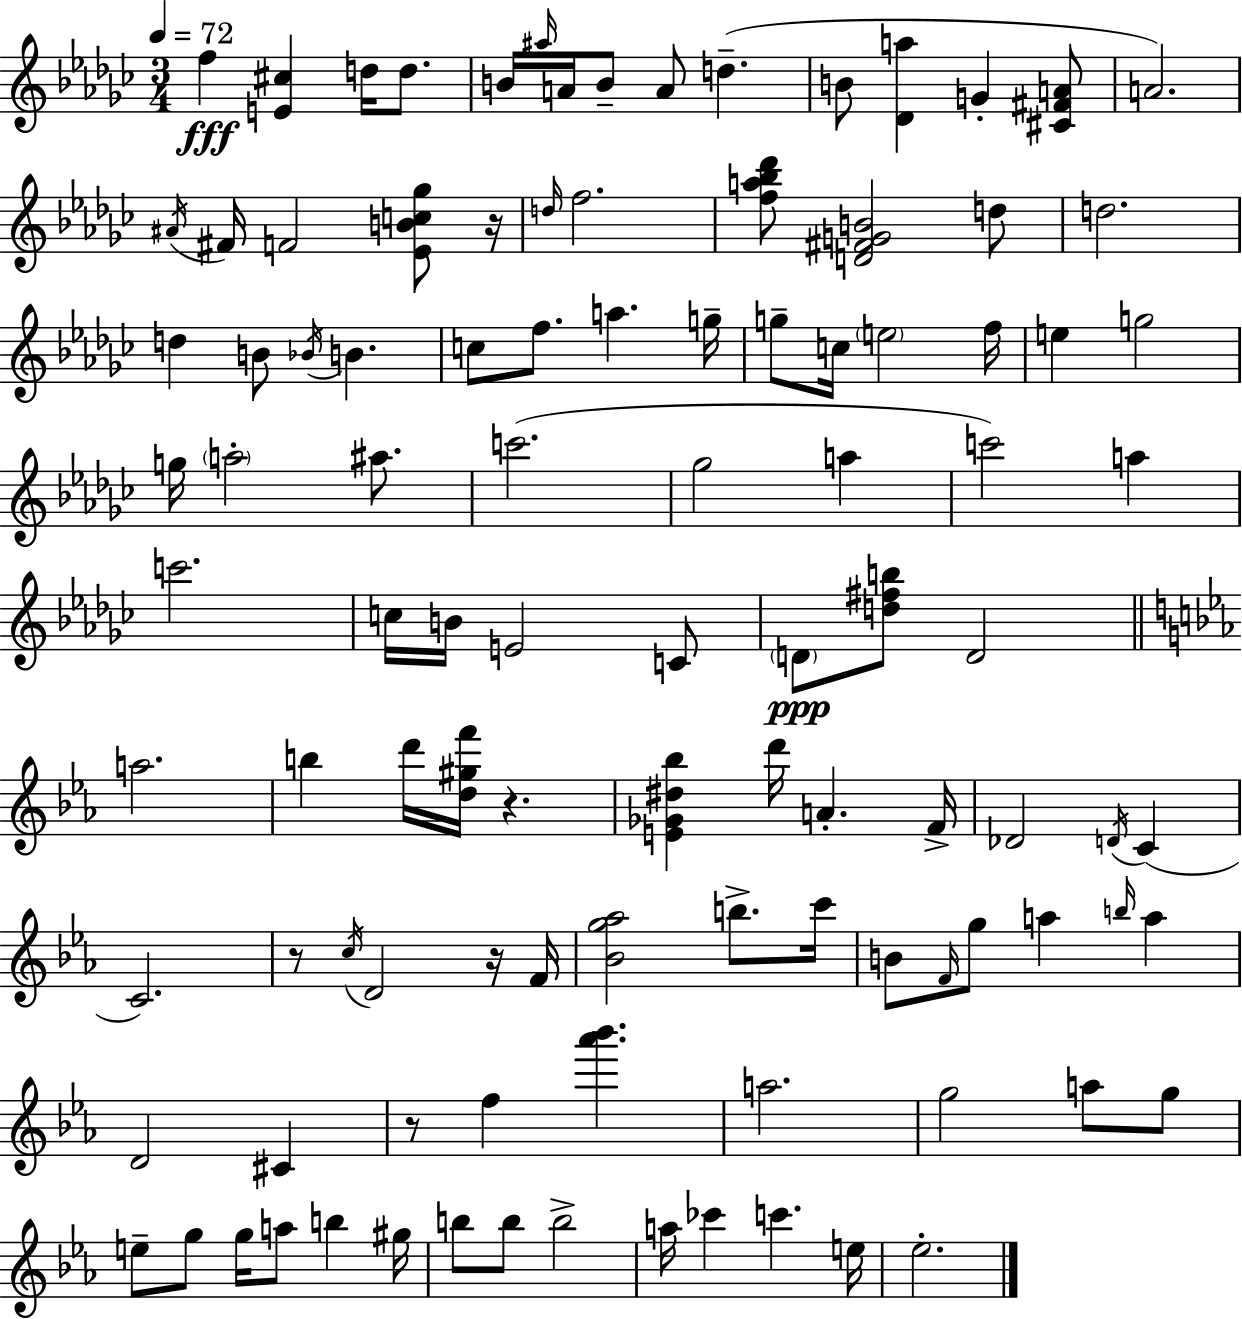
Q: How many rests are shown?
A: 5